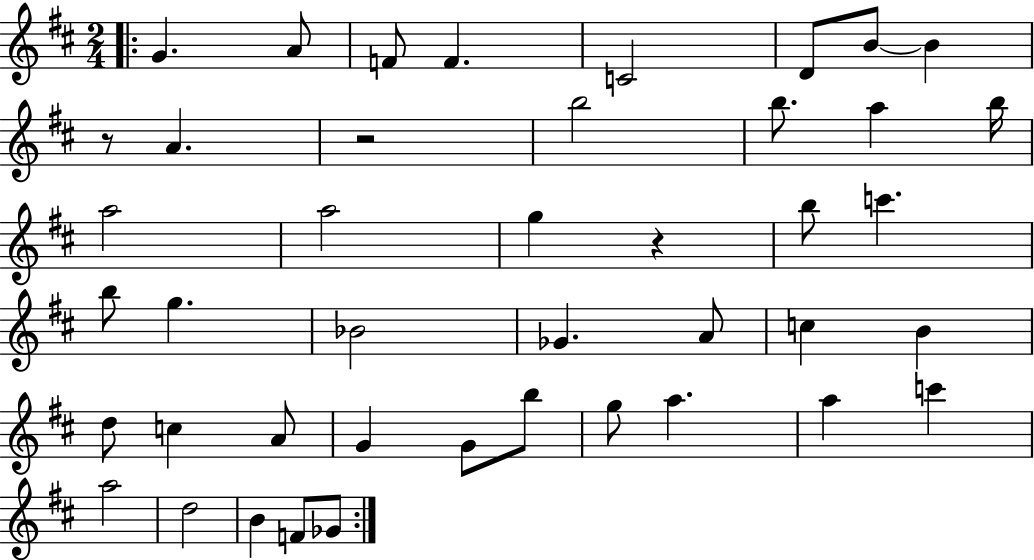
G4/q. A4/e F4/e F4/q. C4/h D4/e B4/e B4/q R/e A4/q. R/h B5/h B5/e. A5/q B5/s A5/h A5/h G5/q R/q B5/e C6/q. B5/e G5/q. Bb4/h Gb4/q. A4/e C5/q B4/q D5/e C5/q A4/e G4/q G4/e B5/e G5/e A5/q. A5/q C6/q A5/h D5/h B4/q F4/e Gb4/e